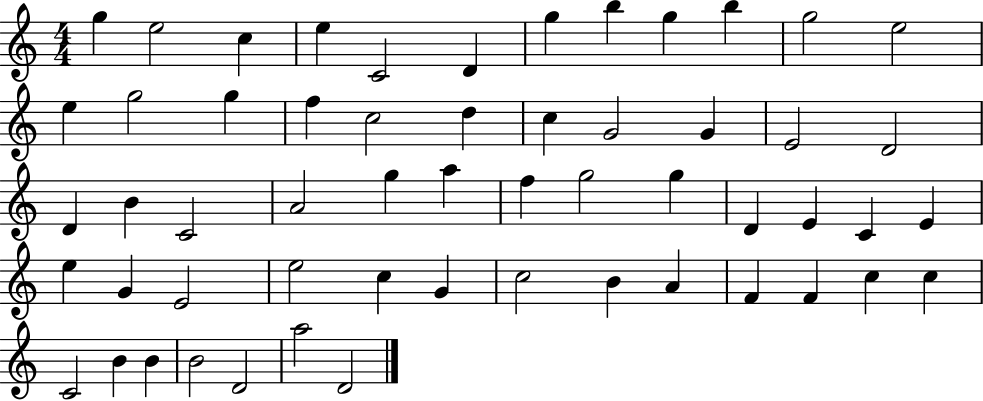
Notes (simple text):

G5/q E5/h C5/q E5/q C4/h D4/q G5/q B5/q G5/q B5/q G5/h E5/h E5/q G5/h G5/q F5/q C5/h D5/q C5/q G4/h G4/q E4/h D4/h D4/q B4/q C4/h A4/h G5/q A5/q F5/q G5/h G5/q D4/q E4/q C4/q E4/q E5/q G4/q E4/h E5/h C5/q G4/q C5/h B4/q A4/q F4/q F4/q C5/q C5/q C4/h B4/q B4/q B4/h D4/h A5/h D4/h